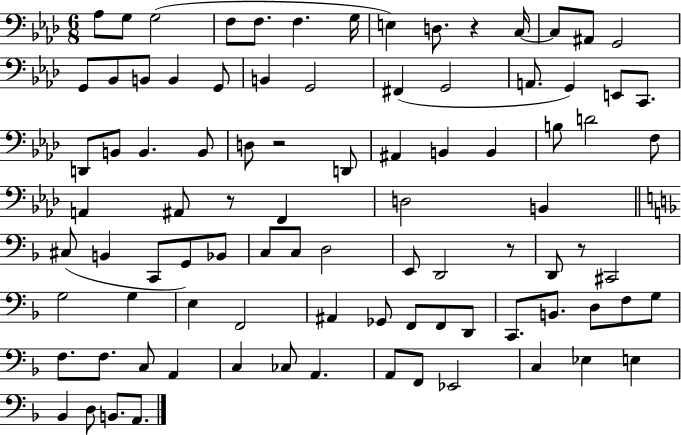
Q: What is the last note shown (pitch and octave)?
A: A2